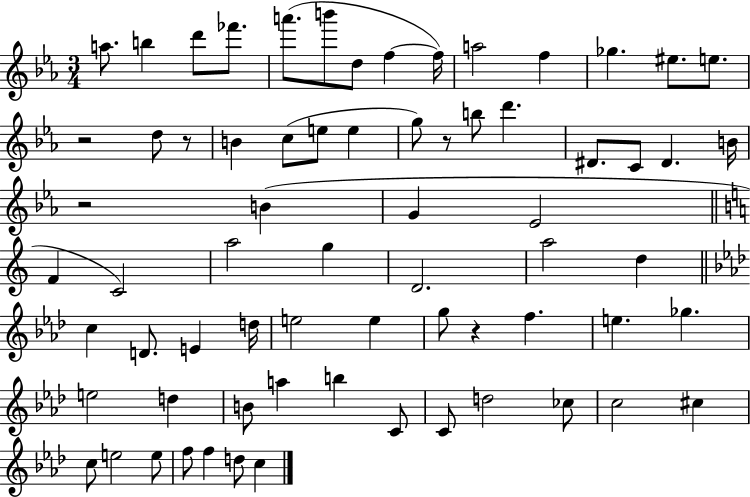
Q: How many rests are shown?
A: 5